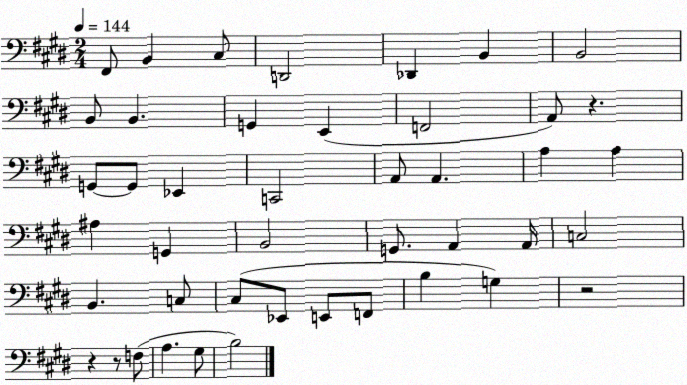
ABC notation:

X:1
T:
M:2/4
L:1/8
Q:1/4=144
K:E clef=bass
F,, B,,2 C, | =D,,4 | _D,,2 B,,2 | B,,4 |
B,, B,,3 | =G,,2 (E,,2 | =F,,4 | A,,) z3 |
=G,,- =G,, _E,,2 | =C,,4 | A,, A,,3 | A,2 A,2 |
^A,2 =G,,2 | B,,4 | =G,,3/2 A,,2 A,,/2 | =C,4 |
B,,3 =C, | (C, _E,, =E,, =F,, | B,2 =G,2) | z4 |
z2 z (=F, | A,3 G, | B,4) |]